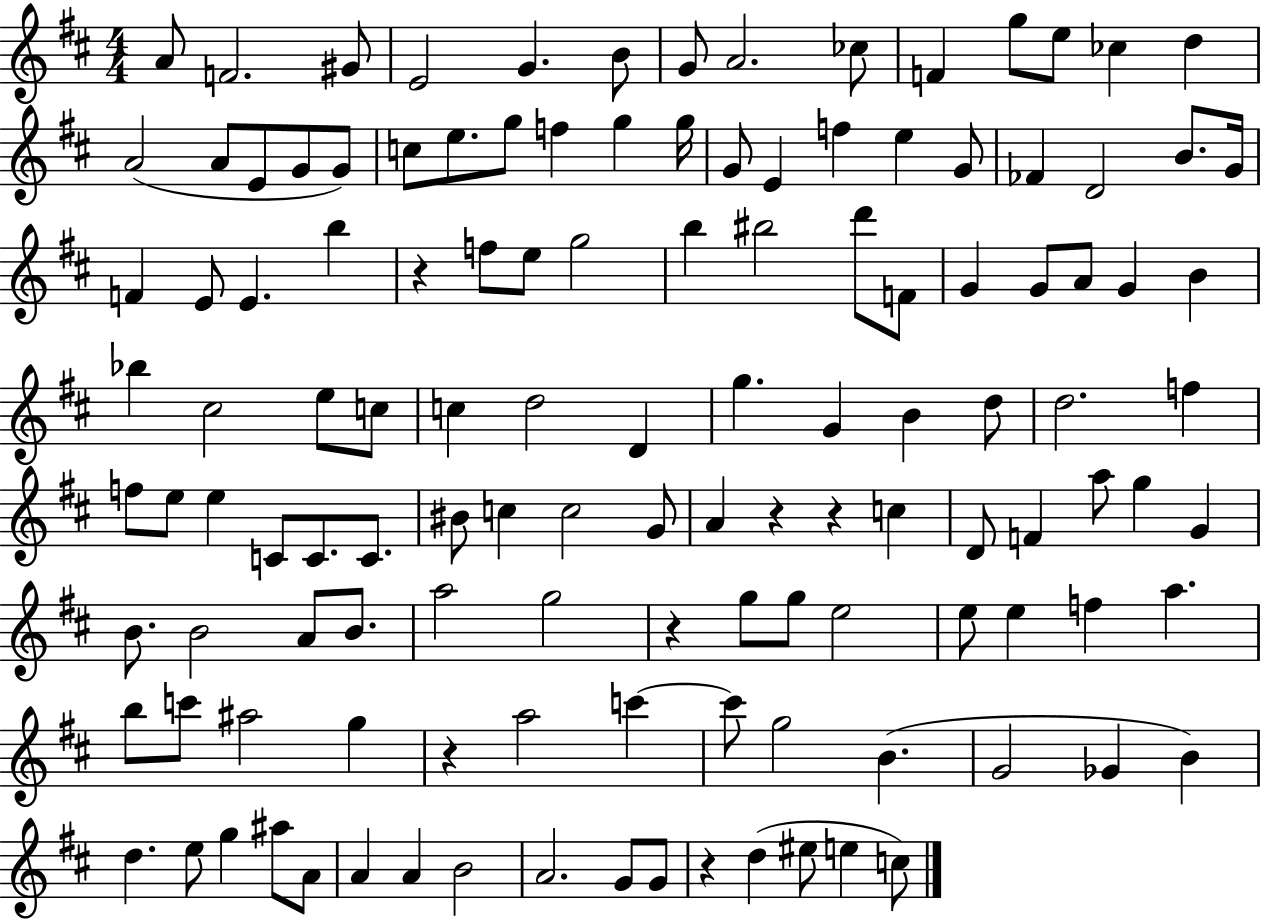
{
  \clef treble
  \numericTimeSignature
  \time 4/4
  \key d \major
  a'8 f'2. gis'8 | e'2 g'4. b'8 | g'8 a'2. ces''8 | f'4 g''8 e''8 ces''4 d''4 | \break a'2( a'8 e'8 g'8 g'8) | c''8 e''8. g''8 f''4 g''4 g''16 | g'8 e'4 f''4 e''4 g'8 | fes'4 d'2 b'8. g'16 | \break f'4 e'8 e'4. b''4 | r4 f''8 e''8 g''2 | b''4 bis''2 d'''8 f'8 | g'4 g'8 a'8 g'4 b'4 | \break bes''4 cis''2 e''8 c''8 | c''4 d''2 d'4 | g''4. g'4 b'4 d''8 | d''2. f''4 | \break f''8 e''8 e''4 c'8 c'8. c'8. | bis'8 c''4 c''2 g'8 | a'4 r4 r4 c''4 | d'8 f'4 a''8 g''4 g'4 | \break b'8. b'2 a'8 b'8. | a''2 g''2 | r4 g''8 g''8 e''2 | e''8 e''4 f''4 a''4. | \break b''8 c'''8 ais''2 g''4 | r4 a''2 c'''4~ | c'''8 g''2 b'4.( | g'2 ges'4 b'4) | \break d''4. e''8 g''4 ais''8 a'8 | a'4 a'4 b'2 | a'2. g'8 g'8 | r4 d''4( eis''8 e''4 c''8) | \break \bar "|."
}